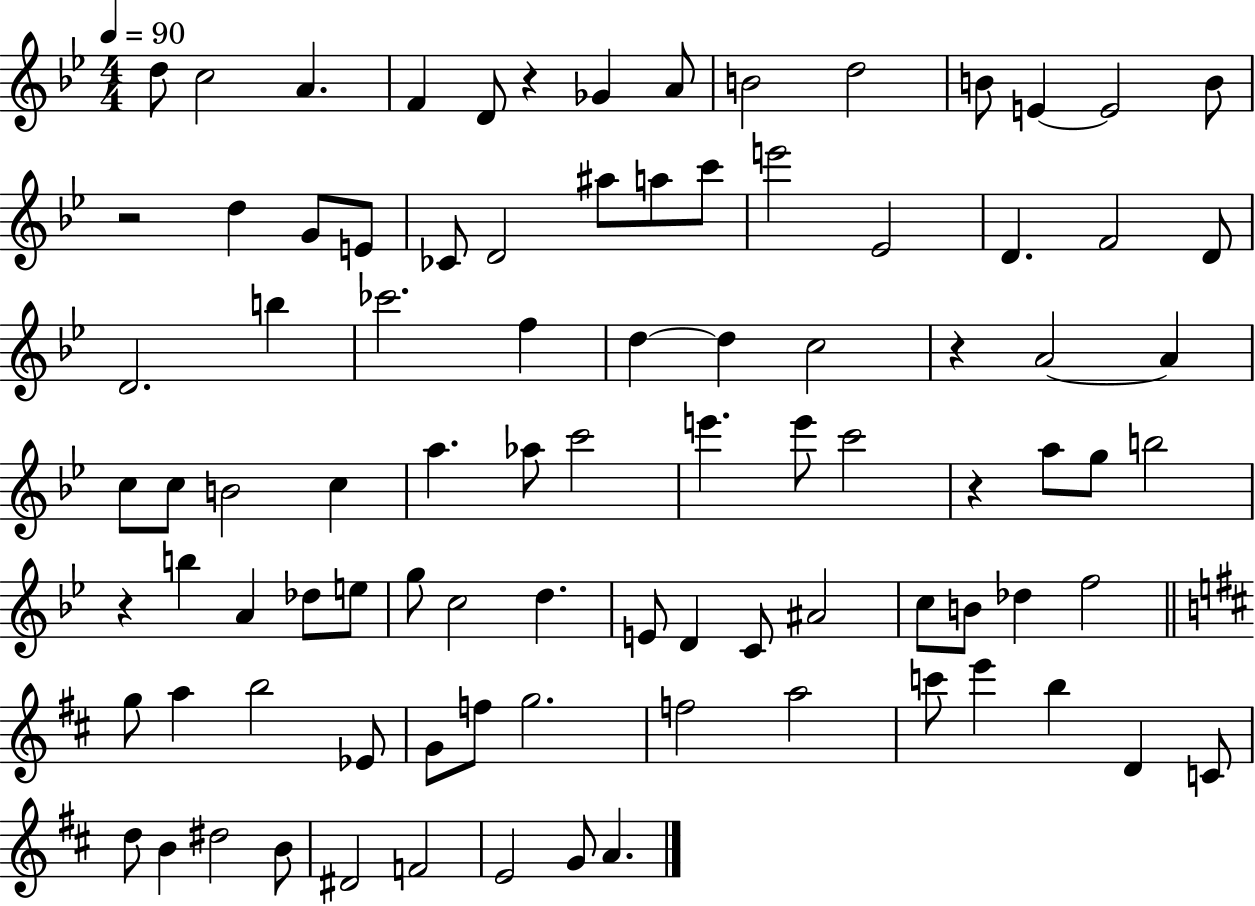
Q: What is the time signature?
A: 4/4